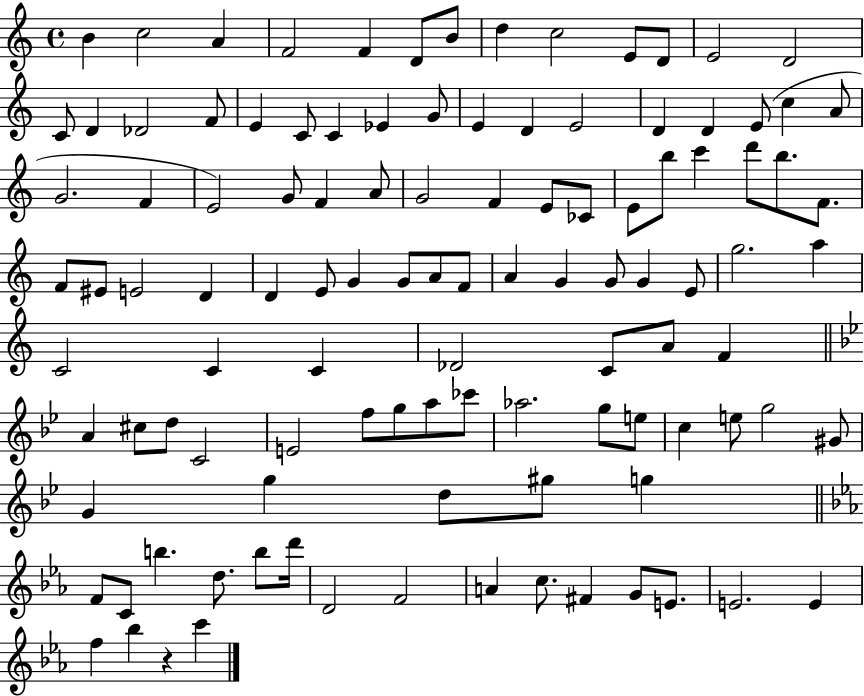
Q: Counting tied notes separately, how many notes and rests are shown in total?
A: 110